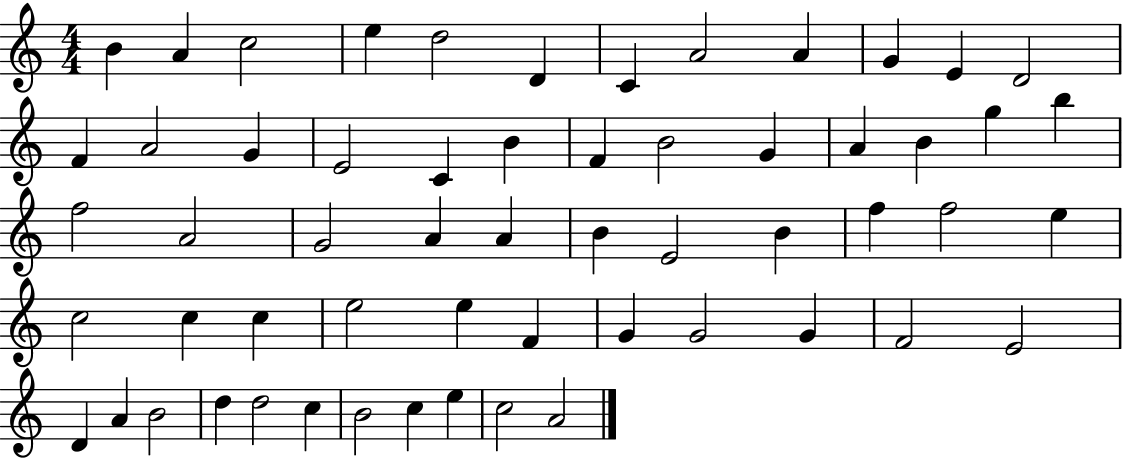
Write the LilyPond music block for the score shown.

{
  \clef treble
  \numericTimeSignature
  \time 4/4
  \key c \major
  b'4 a'4 c''2 | e''4 d''2 d'4 | c'4 a'2 a'4 | g'4 e'4 d'2 | \break f'4 a'2 g'4 | e'2 c'4 b'4 | f'4 b'2 g'4 | a'4 b'4 g''4 b''4 | \break f''2 a'2 | g'2 a'4 a'4 | b'4 e'2 b'4 | f''4 f''2 e''4 | \break c''2 c''4 c''4 | e''2 e''4 f'4 | g'4 g'2 g'4 | f'2 e'2 | \break d'4 a'4 b'2 | d''4 d''2 c''4 | b'2 c''4 e''4 | c''2 a'2 | \break \bar "|."
}